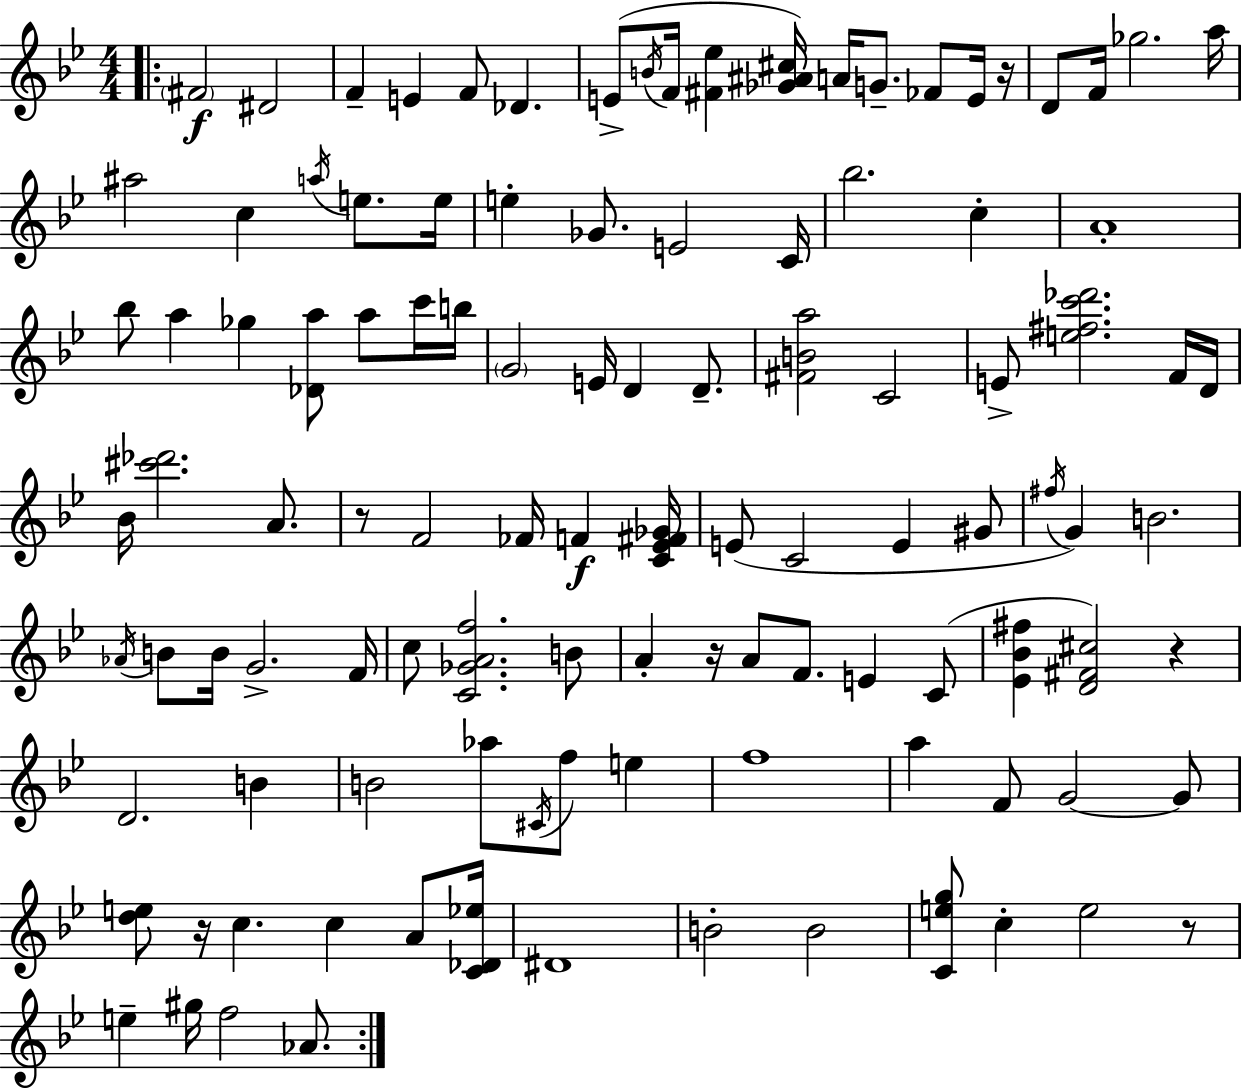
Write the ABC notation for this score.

X:1
T:
M:4/4
L:1/8
K:Gm
|: !f!^F4 ^D4 | !tenuto!F2 =E2 F _D3 | (!accent!=E {/=B/2} F/2 [^F_e]2 [_G^A^c]/2) =A/2 !tenuto!=G3/2 _F =E/2 z/2 | D F/2 _g6 a/2 |
^a4 c2 {/=a/2} =e3/2 =e/2 | .=e2 _G3/2 =E4 C/2 | b6 .c2 | .A8 |
b a2 _g2 [_Da] a c'/2 =b/2 | G4 =E/2 D2 !tenuto!D3/2 | [^F=Ba]4 C4 | !accent!=E [=e^fc'_d']6 =F/2 =D/2 |
B/2 [^c'_d']6 A3/2 | z F4 _F/2 !f!=F2 [CE^F_G]/2 | (=E C4 =E2 ^G | {/^f/2} G2) =B6 |
{/_A/2} =B =B/2 !accent!G6 F/2 | c [C_GAf]6 =B | .A2 z/2 A F3/2 =E2 (C | [EB^f]2 [D^F^c]4) z2 |
D6 =B2 | =B4 _a {/^C/2} f =e2 | f8 | a2 F G4- G |
[d=e] z/2 c3 c2 A [C_D_e]/2 | ^D8 | .=B4 =B4 | [C=eg] .c2 =e4 z |
!tenuto!=e2 ^g/2 f4 _A3/2 :|